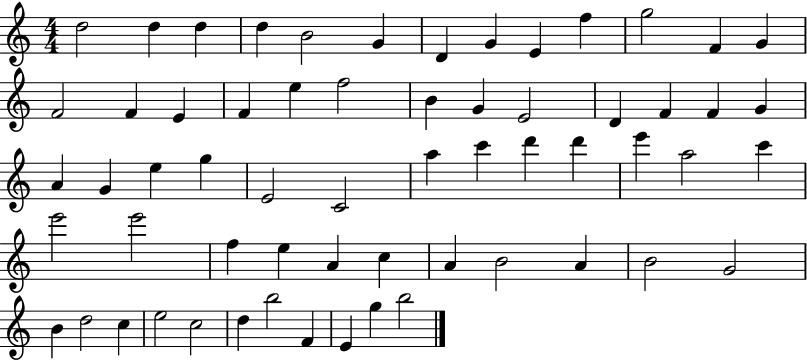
X:1
T:
M:4/4
L:1/8
K:C
d4 d2 d2 | d2 B4 G2 | D2 G2 E2 f2 | g4 F2 G2 |
F4 F2 E2 | F2 e2 f4 | B2 G2 E4 | D2 F2 F2 G2 |
A2 G2 e2 g2 | E4 C4 | a2 c'2 d'2 d'2 | e'2 a4 c'2 |
e'4 e'4 | f2 e2 A2 c2 | A2 B4 A2 | B4 G4 |
B2 d4 c2 | e4 c4 | d2 b4 F2 | E2 g2 b4 |]